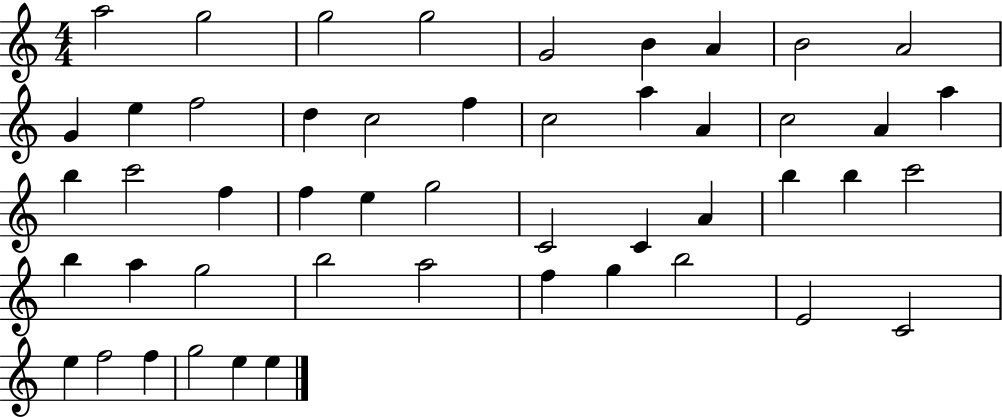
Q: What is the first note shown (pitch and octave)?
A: A5